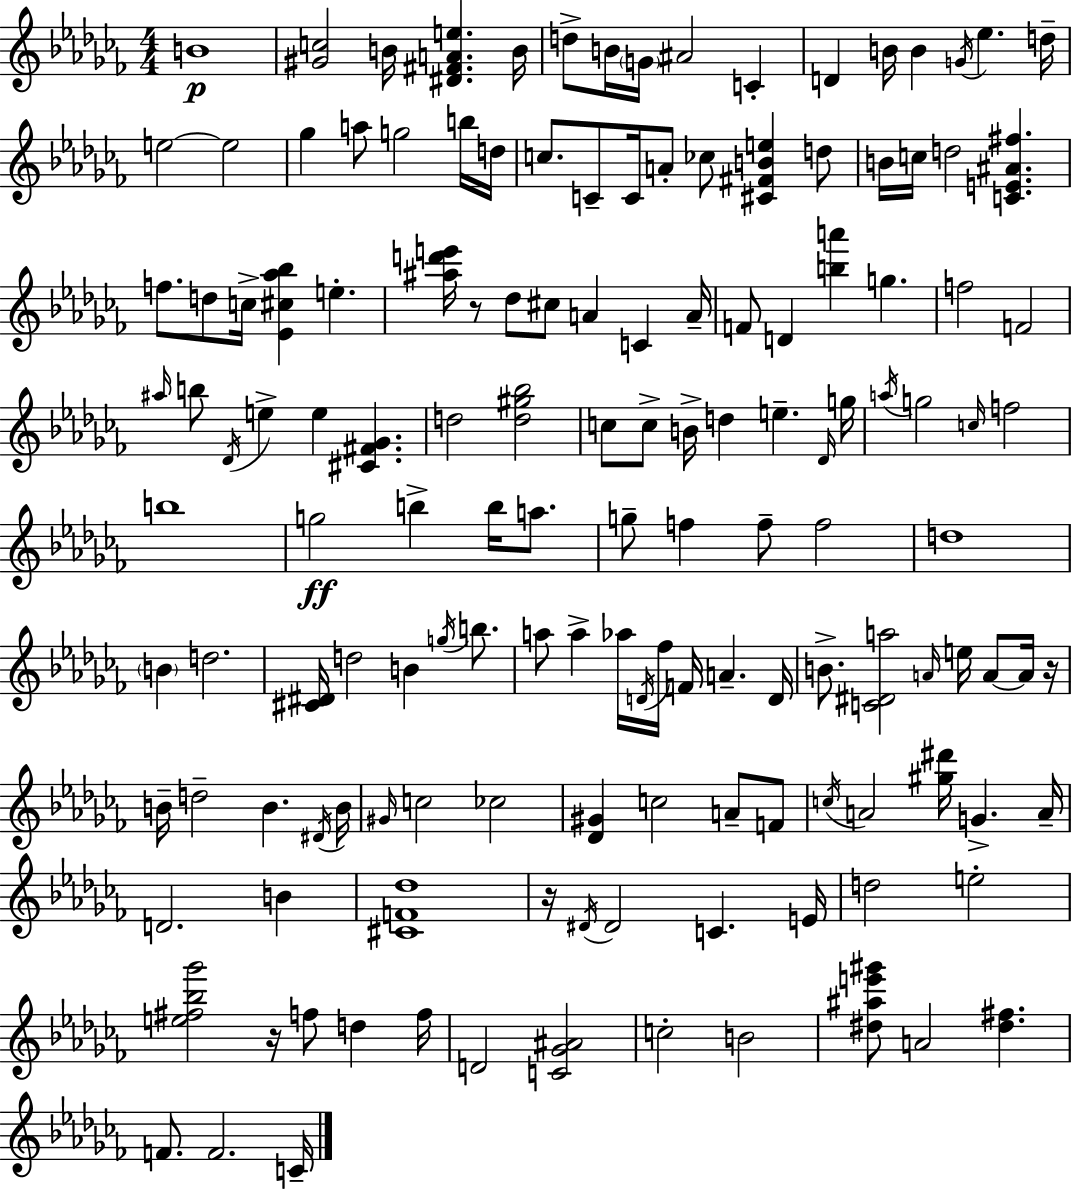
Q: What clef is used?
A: treble